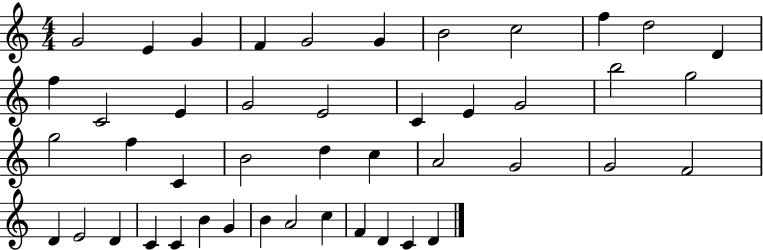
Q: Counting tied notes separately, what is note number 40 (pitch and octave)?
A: A4